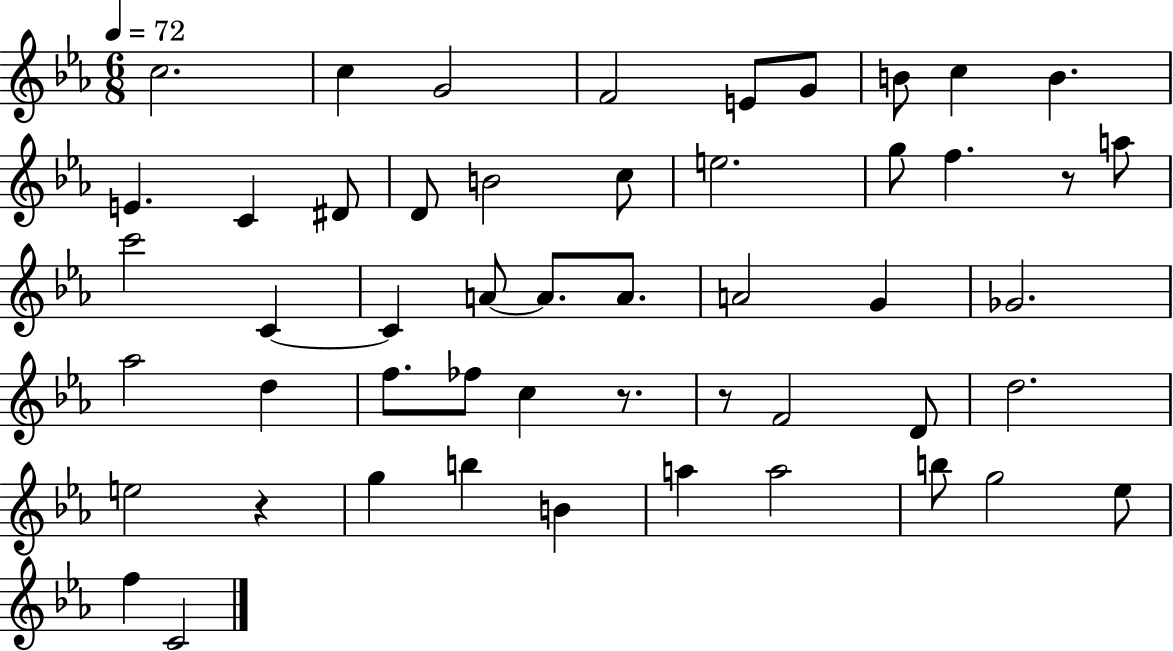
C5/h. C5/q G4/h F4/h E4/e G4/e B4/e C5/q B4/q. E4/q. C4/q D#4/e D4/e B4/h C5/e E5/h. G5/e F5/q. R/e A5/e C6/h C4/q C4/q A4/e A4/e. A4/e. A4/h G4/q Gb4/h. Ab5/h D5/q F5/e. Fb5/e C5/q R/e. R/e F4/h D4/e D5/h. E5/h R/q G5/q B5/q B4/q A5/q A5/h B5/e G5/h Eb5/e F5/q C4/h